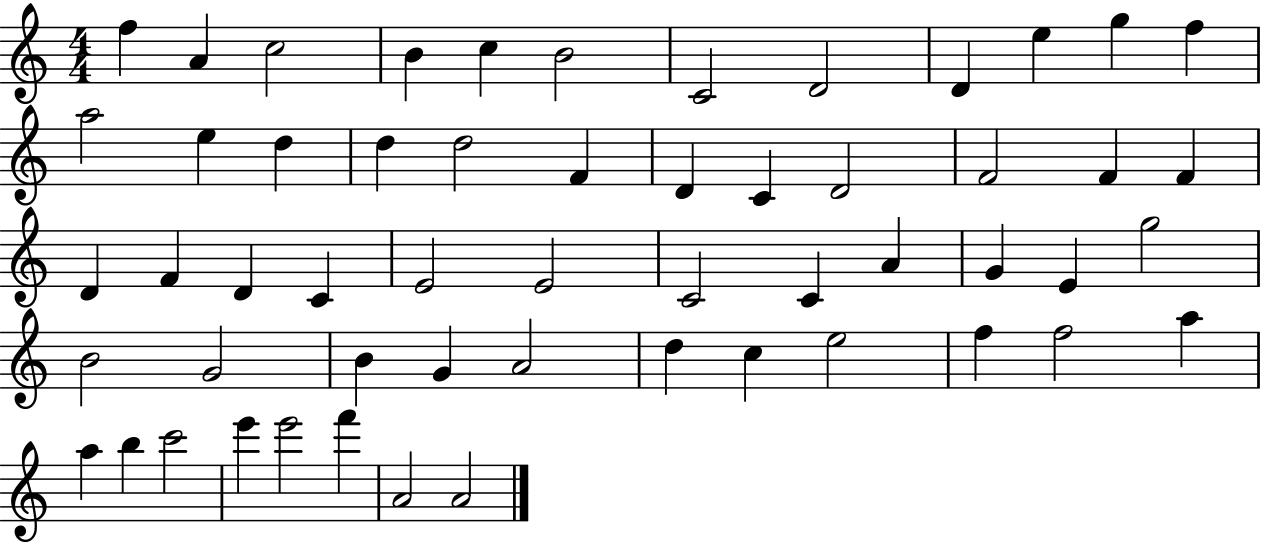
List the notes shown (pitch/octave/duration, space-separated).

F5/q A4/q C5/h B4/q C5/q B4/h C4/h D4/h D4/q E5/q G5/q F5/q A5/h E5/q D5/q D5/q D5/h F4/q D4/q C4/q D4/h F4/h F4/q F4/q D4/q F4/q D4/q C4/q E4/h E4/h C4/h C4/q A4/q G4/q E4/q G5/h B4/h G4/h B4/q G4/q A4/h D5/q C5/q E5/h F5/q F5/h A5/q A5/q B5/q C6/h E6/q E6/h F6/q A4/h A4/h